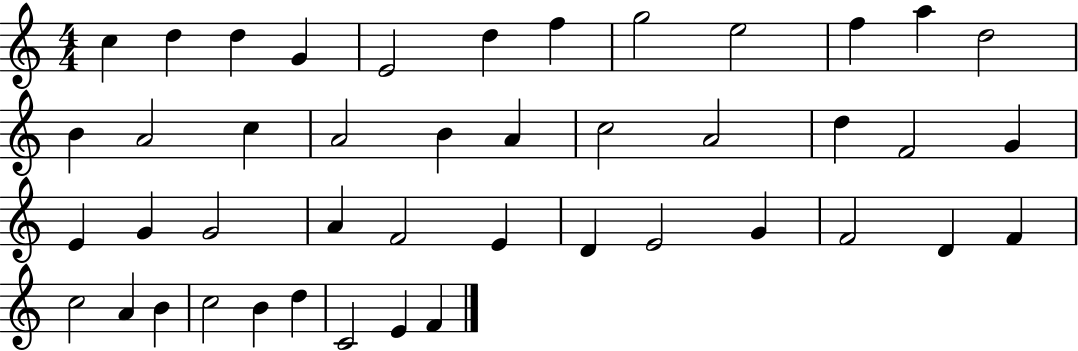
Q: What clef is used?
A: treble